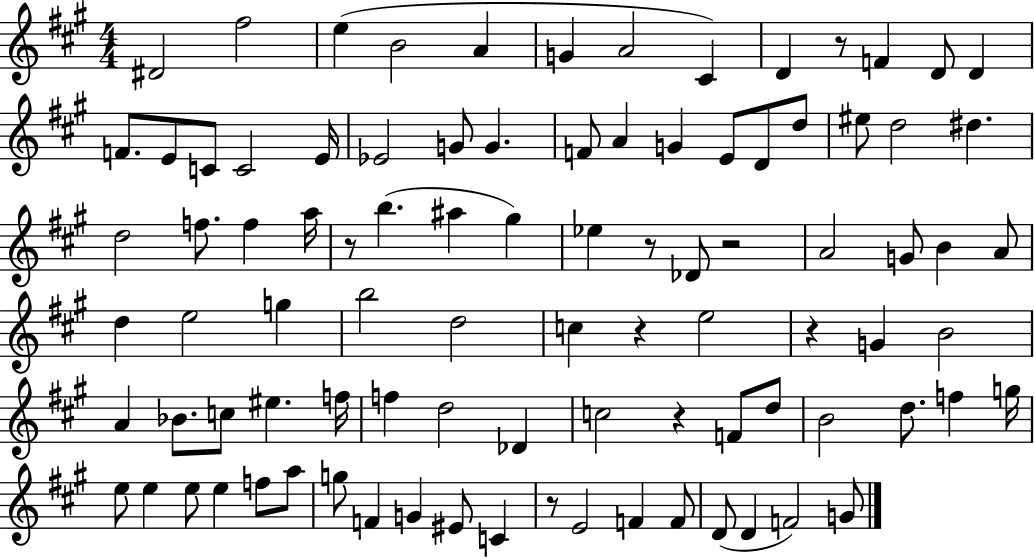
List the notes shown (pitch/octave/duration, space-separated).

D#4/h F#5/h E5/q B4/h A4/q G4/q A4/h C#4/q D4/q R/e F4/q D4/e D4/q F4/e. E4/e C4/e C4/h E4/s Eb4/h G4/e G4/q. F4/e A4/q G4/q E4/e D4/e D5/e E#5/e D5/h D#5/q. D5/h F5/e. F5/q A5/s R/e B5/q. A#5/q G#5/q Eb5/q R/e Db4/e R/h A4/h G4/e B4/q A4/e D5/q E5/h G5/q B5/h D5/h C5/q R/q E5/h R/q G4/q B4/h A4/q Bb4/e. C5/e E#5/q. F5/s F5/q D5/h Db4/q C5/h R/q F4/e D5/e B4/h D5/e. F5/q G5/s E5/e E5/q E5/e E5/q F5/e A5/e G5/e F4/q G4/q E#4/e C4/q R/e E4/h F4/q F4/e D4/e D4/q F4/h G4/e